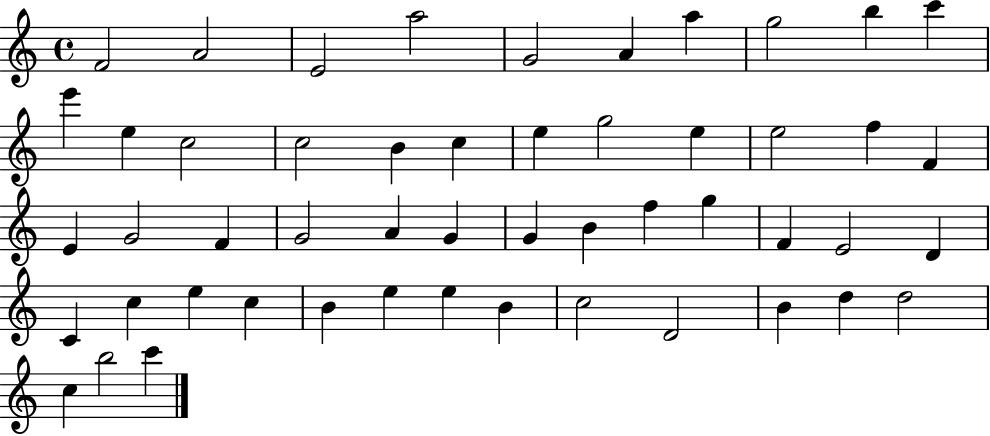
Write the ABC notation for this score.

X:1
T:
M:C
L:1/8
K:C
F4 A4 | E4 a4 | G4 A2 a2 | g4 b2 c'2 |
e'2 e2 c4 | c4 B2 c2 | e2 g4 e2 | e4 f2 F2 |
E2 G4 F2 | G4 A2 G2 | G2 B2 f2 g2 | F2 E4 D2 |
C2 c2 e2 c2 | B2 e2 e2 B2 | c4 D4 | B2 d2 d4 |
c2 b4 c'2 |]